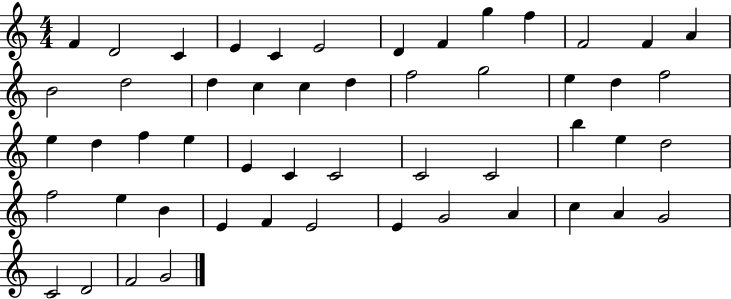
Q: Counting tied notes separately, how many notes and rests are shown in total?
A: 52